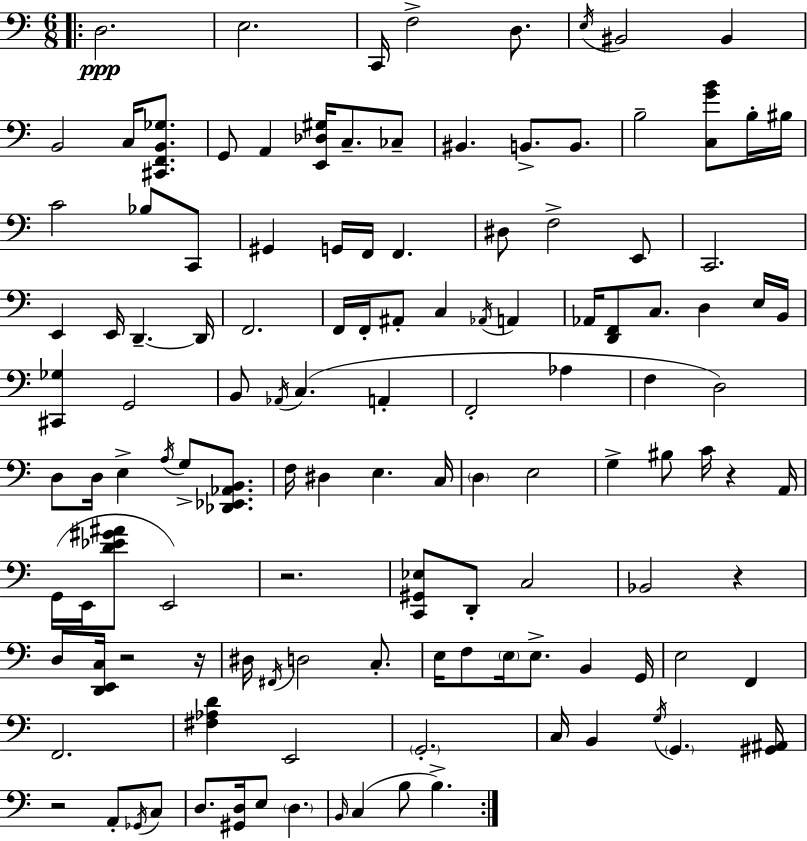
{
  \clef bass
  \numericTimeSignature
  \time 6/8
  \key a \minor
  \repeat volta 2 { \bar ".|:" d2.\ppp | e2. | c,16 f2-> d8. | \acciaccatura { e16 } bis,2 bis,4 | \break b,2 c16 <cis, f, b, ges>8. | g,8 a,4 <e, des gis>16 c8.-- ces8-- | bis,4. b,8.-> b,8. | b2-- <c g' b'>8 b16-. bis16 | \break c'2 bes8 c,8 | gis,4 g,16 f,16 f,4. | dis8 f2-> e,8 | c,2. | \break e,4 e,16 d,4.--~ d,16 | f,2. | f,16 f,16-. ais,8-. c4 \acciaccatura { aes,16 } a,4 | aes,16 <d, f,>8 c8. d4 e16 b,16 | \break <cis, ges>4 g,2 | b,8 \acciaccatura { aes,16 } c4.( a,4-. | f,2-. aes4 | f4 d2) | \break d8 d16 e4-> \acciaccatura { a16 } g8-> <des, ees, aes, b,>8. | f16 dis4 e4. c16 | \parenthesize d4 e2 | g4-> bis8 c'16 r4 a,16 | \break g,16( e,16 <d' ees' gis' ais'>8 e,2) | r2. | <c, gis, ees>8 d,8-. c2 | bes,2 r4 | \break d8 <d, e, c>16 r2 r16 | dis16 \acciaccatura { fis,16 } d2 c8.-. | e16 f8 \parenthesize e16 e8.-> b,4 g,16 | e2 f,4 | \break f,2. | <fis aes d'>4 e,2 | \parenthesize g,2.-. | c16 b,4 \acciaccatura { g16 } \parenthesize g,4. <gis, ais,>16 | \break r2 a,8-. \acciaccatura { ges,16 } c8 | d8. <gis, d>16 e8 \parenthesize d4. | \grace { b,16 }( c4 b8 b4.->) | }
}